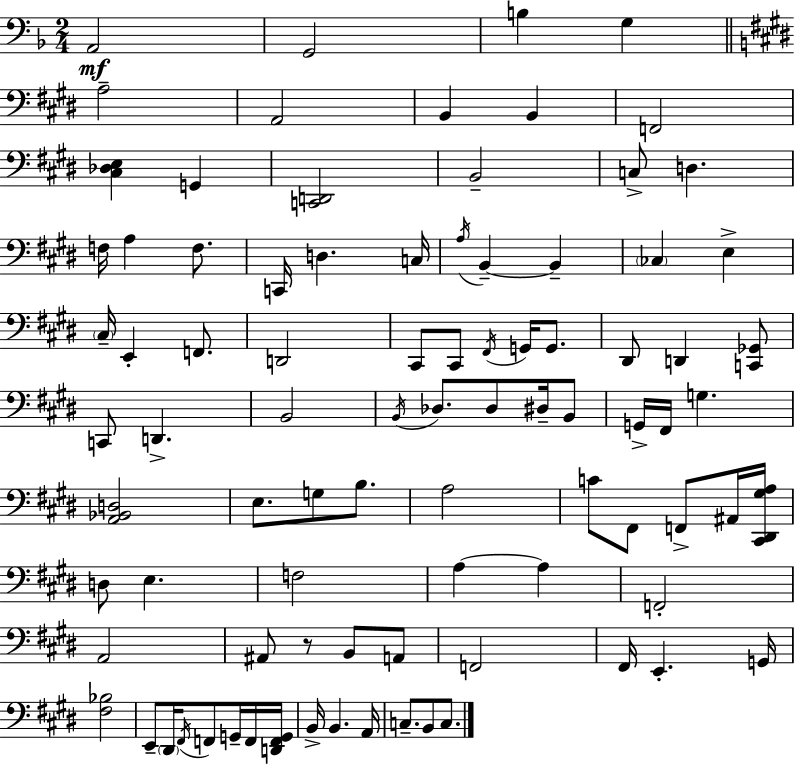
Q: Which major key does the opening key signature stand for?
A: F major